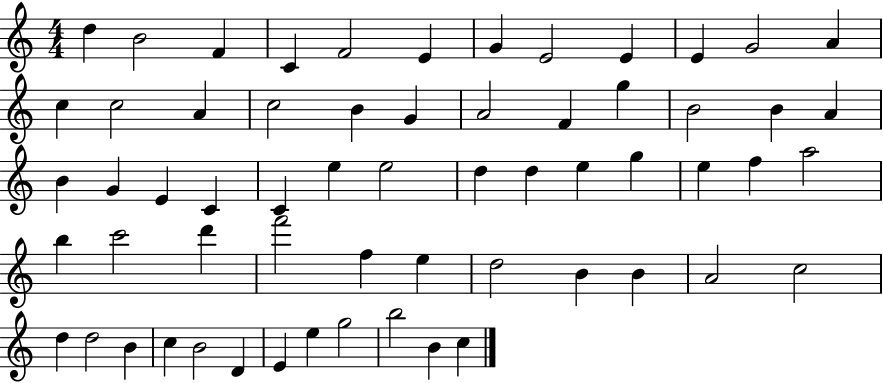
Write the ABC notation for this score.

X:1
T:
M:4/4
L:1/8
K:C
d2 B4 F2 | C2 F4 E2 | G2 E4 E2 | E2 G4 A2 |
c2 c4 A2 | c4 B2 G2 | A4 F2 g2 | B4 B2 A2 |
B2 G2 E2 C2 | C2 e2 e4 | d2 d2 e2 g2 | e2 f2 a4 |
b2 c'4 d'2 | f'4 f2 e2 | d4 B2 B2 | A4 c4 |
d2 d4 B2 | c2 B4 D2 | E2 e2 g4 | b4 B2 c2 |]